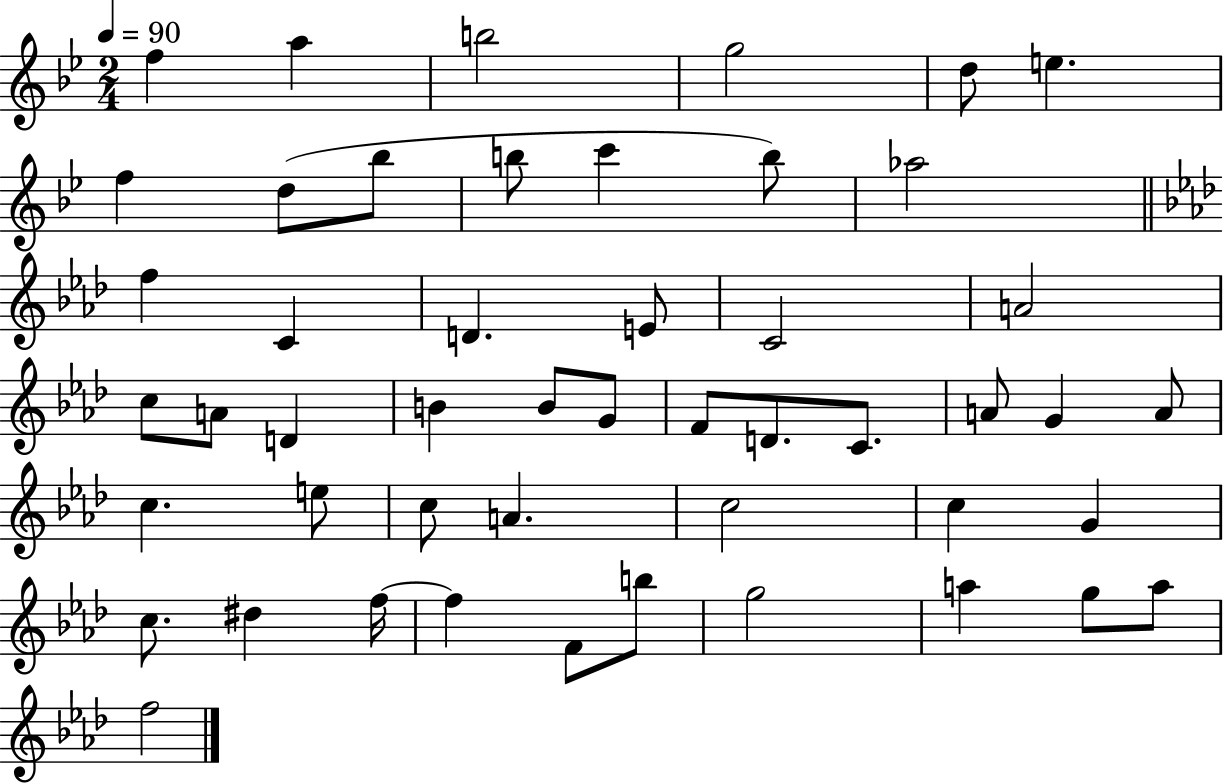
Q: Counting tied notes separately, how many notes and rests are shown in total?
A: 49